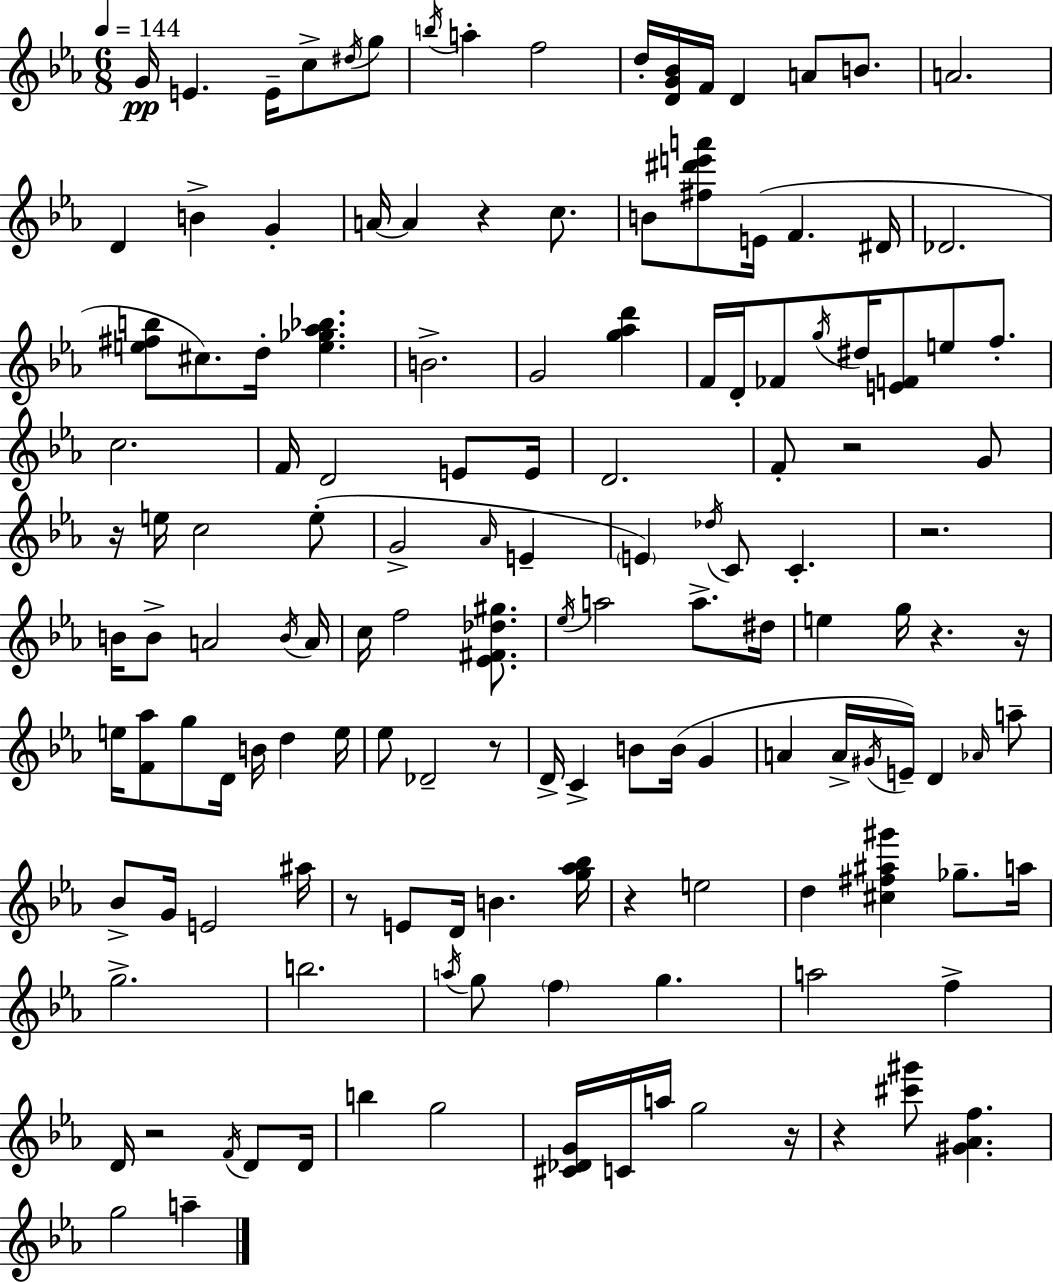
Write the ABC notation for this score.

X:1
T:
M:6/8
L:1/8
Q:1/4=144
K:Cm
!pp!G/2 =E3 !tenuto!=E/2 !accent!c {/^d/2} g | {/=b/2} .=a2 f4 | .d/2 [DGB]/2 F/2 D2 =A =B3/2 | =A6 |
D2 !accent!=B2 .G2 | =A/2- =A2 z2 c3/2 | =B [^f^d'=e'=a'] (=E/2 =F3 ^D/2 | _D6 |
[=e^f=b] ^c3/2) .d/2 [=e_ga_b]3 | !accent!=B6 | G4 [gad']2 | F/2 .D/2 _F {/g/2} ^d/2 [=E=F] =e .=f3/2 |
c6 | F/2 D4 =E =E/2 | D6 | .F z4 G |
z/2 =e/2 c4 (.=e | !accent!G4 {A/2} !tenuto!=E2 | =E2) {/_d/2} C .C3 | z6 |
=B/2 !accent!=B =A4 {/=B/2} =A/2 | c/2 f4 [E^F_d^g]3/2 | {/e/2} =a4 !accent!=a3/2 ^d/2 | =e2 g/2 z3 z/2 |
=e/2 [Fa] g D/2 =B/2 d2 =e/2 | e !tenuto!_D4 z | !accent!D/2 !accent!C2 =B (=B/2 G2 | =A2 !accent!=A/2 {/^G/2} !tenuto!=E/2) D2 {_A/2} !tenuto!=a |
!accent!B G/2 =E4 ^a/2 | z =E D/2 =B3 [ga_b]/2 | z2 =e4 | d2 [^c^f^a^g']2 !tenuto!_g3/2 =a/2 |
!accent!g6 | =b6 | {/=a/2} g f2 g3 | =a4 !accent!f2 |
D/2 z4 {/F/2} D D/2 | =b2 g4 | [^C_DG]/2 =C/2 =a/2 g4 z/2 | z2 [^c'^g'] [^GAf]3 |
g4 !tenuto!=a2 |]